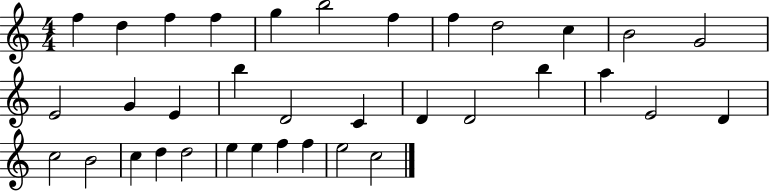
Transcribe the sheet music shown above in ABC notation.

X:1
T:
M:4/4
L:1/8
K:C
f2 d2 f2 f2 | g2 b4 f2 | f2 d4 c2 | B4 G4 |
E4 G2 E2 | b2 D4 C2 | D2 D4 b2 | a2 E4 D2 |
c4 B4 | c2 d2 d4 | e2 e2 f2 f2 | e4 c4 |]